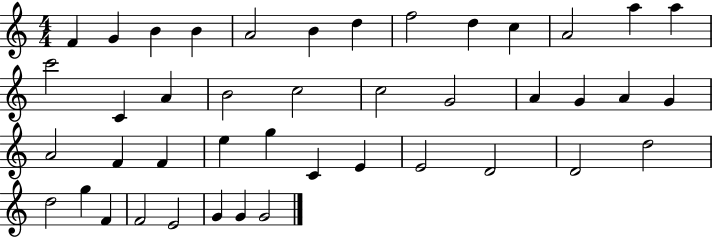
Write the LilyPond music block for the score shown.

{
  \clef treble
  \numericTimeSignature
  \time 4/4
  \key c \major
  f'4 g'4 b'4 b'4 | a'2 b'4 d''4 | f''2 d''4 c''4 | a'2 a''4 a''4 | \break c'''2 c'4 a'4 | b'2 c''2 | c''2 g'2 | a'4 g'4 a'4 g'4 | \break a'2 f'4 f'4 | e''4 g''4 c'4 e'4 | e'2 d'2 | d'2 d''2 | \break d''2 g''4 f'4 | f'2 e'2 | g'4 g'4 g'2 | \bar "|."
}